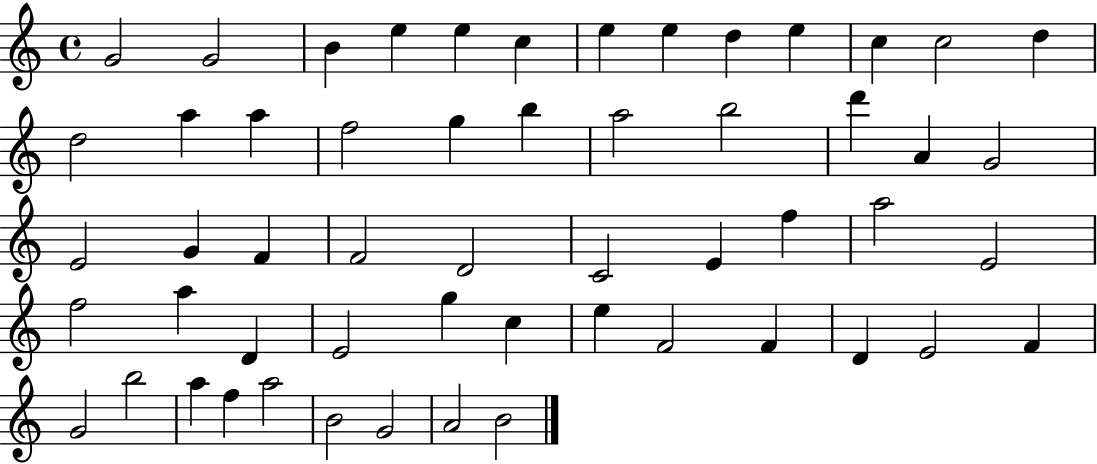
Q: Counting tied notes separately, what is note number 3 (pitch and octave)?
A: B4